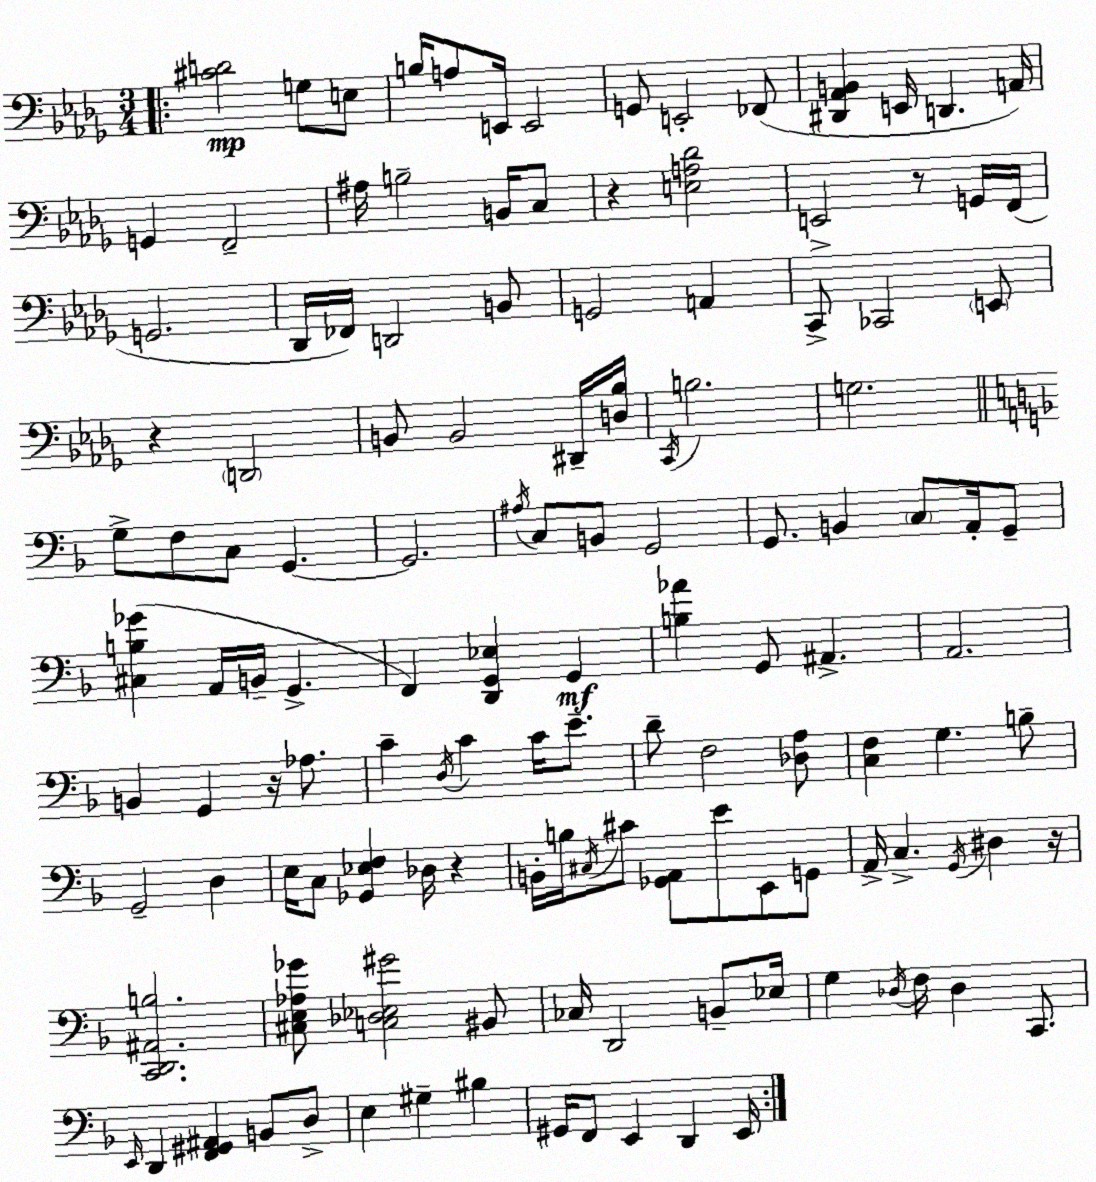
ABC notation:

X:1
T:
M:3/4
L:1/8
K:Bbm clef=bass
|: !mp![^C=D]4 =G, =E, | =B,/2 =A, =E,,/2 =E,,4 | =G,, .=E,,4 (_F,, | [^D,,A,,=B,,]2 =E,,/2 =D,,3 =A,,/2) |
=G,,2 !tenuto!F,,4 | ^A,/2 !tenuto!=B,4 =B,,/2 C, | z2 [=E,=A,D]4 | !accent!=E,,4 z =G,,/2 (F,,/2 |
=G,,6 | D,,/2 _F,,/2) =D,,4 =B,, | =G,,4 =A,,2 | !accent!C,, _C,,4 =E,, |
z2 =D,,4 | =B,, =B,,4 !tenuto!^D,,/2 [=D,_B,]/2 | {/C,,/2} =B,6 | =G,6 ||
K:Dm clef=bass
!accent!G, F, C, G,,3- | G,,6 | {/^A,/2} C, =B,, G,,4 | G,,3/2 =B,,2 C, .A,,/2 !tenuto!G,, |
([^C,=B,_G]2 A,,/2 !tenuto!=B,,/2 !accent!=G,,3 | F,,2) [D,,G,,_E,]2 !mf!G,,2 | [=B,_A]2 G,, !accent!^A,,3 | A,,6 |
=B,,2 G,,2 z/2 _A,3/2 | !tenuto!C2 {/D,/2} C2 C/2 !tenuto!E3/2 | !tenuto!D F,4 [_D,A,] | [C,F,]2 G,3 !tenuto!=B, |
!tenuto!G,,4 D,2 | E,/2 C, [_G,,_E,F,]2 _D,/2 z2 | .=B,,/2 =B,/2 {/^C,/2} ^C [_G,,A,,] E E,, =G,, | !accent!A,,/2 !accent!C,3 {/G,,/2} ^D,2 z/2 |
[C,,D,,^A,,=B,]6 | [^C,E,_A,_G] [=C,_D,_E,^G]4 ^B,, | _C,/2 D,,4 !tenuto!=B,, _E,/2 | G,2 {/_D,/2} F,/2 _D,2 C,,3/2 |
{E,,/2} D,,2 [F,,^G,,^A,,]2 =B,, !accent!D, | E,2 !tenuto!^G,2 ^B,2 | ^G,,/2 F,, E,,2 D,,2 E,,/2 :|